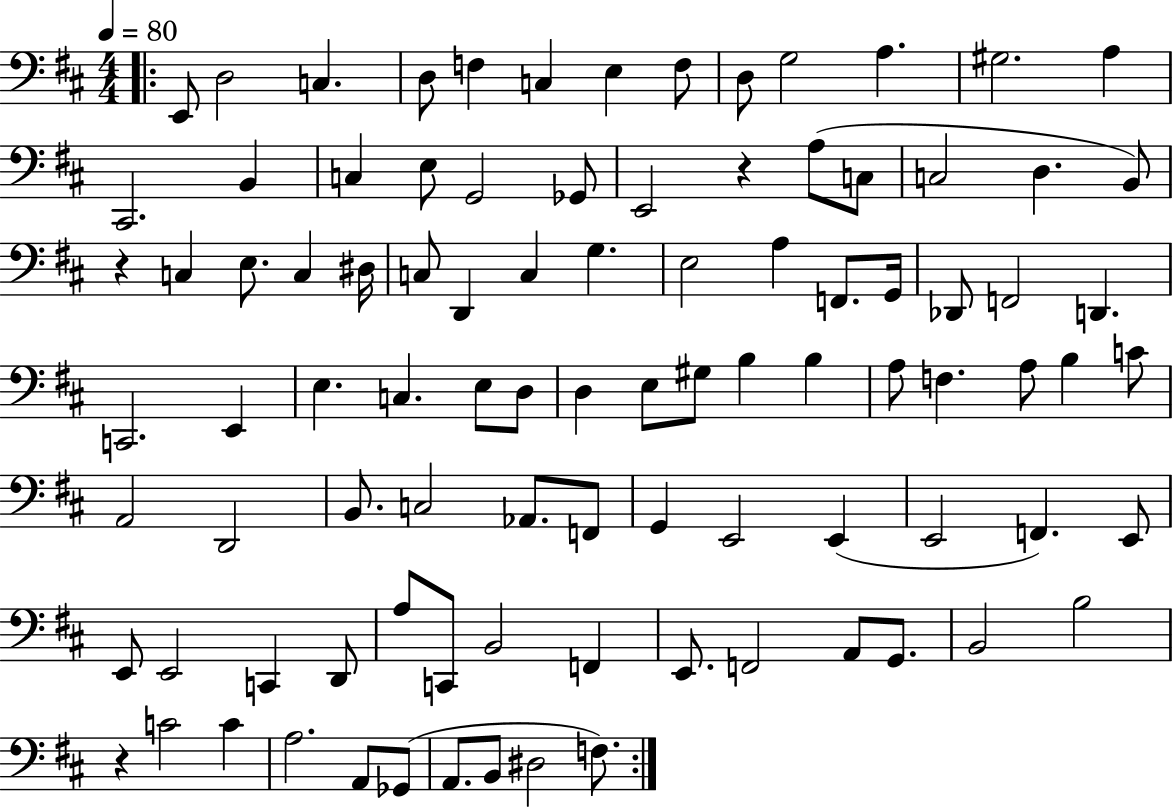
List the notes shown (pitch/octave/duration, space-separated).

E2/e D3/h C3/q. D3/e F3/q C3/q E3/q F3/e D3/e G3/h A3/q. G#3/h. A3/q C#2/h. B2/q C3/q E3/e G2/h Gb2/e E2/h R/q A3/e C3/e C3/h D3/q. B2/e R/q C3/q E3/e. C3/q D#3/s C3/e D2/q C3/q G3/q. E3/h A3/q F2/e. G2/s Db2/e F2/h D2/q. C2/h. E2/q E3/q. C3/q. E3/e D3/e D3/q E3/e G#3/e B3/q B3/q A3/e F3/q. A3/e B3/q C4/e A2/h D2/h B2/e. C3/h Ab2/e. F2/e G2/q E2/h E2/q E2/h F2/q. E2/e E2/e E2/h C2/q D2/e A3/e C2/e B2/h F2/q E2/e. F2/h A2/e G2/e. B2/h B3/h R/q C4/h C4/q A3/h. A2/e Gb2/e A2/e. B2/e D#3/h F3/e.